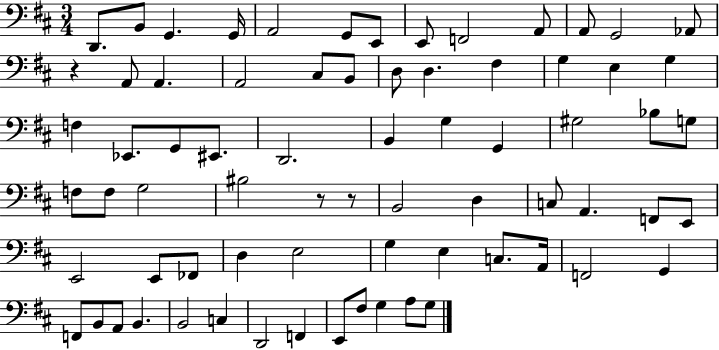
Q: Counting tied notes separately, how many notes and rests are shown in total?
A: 72